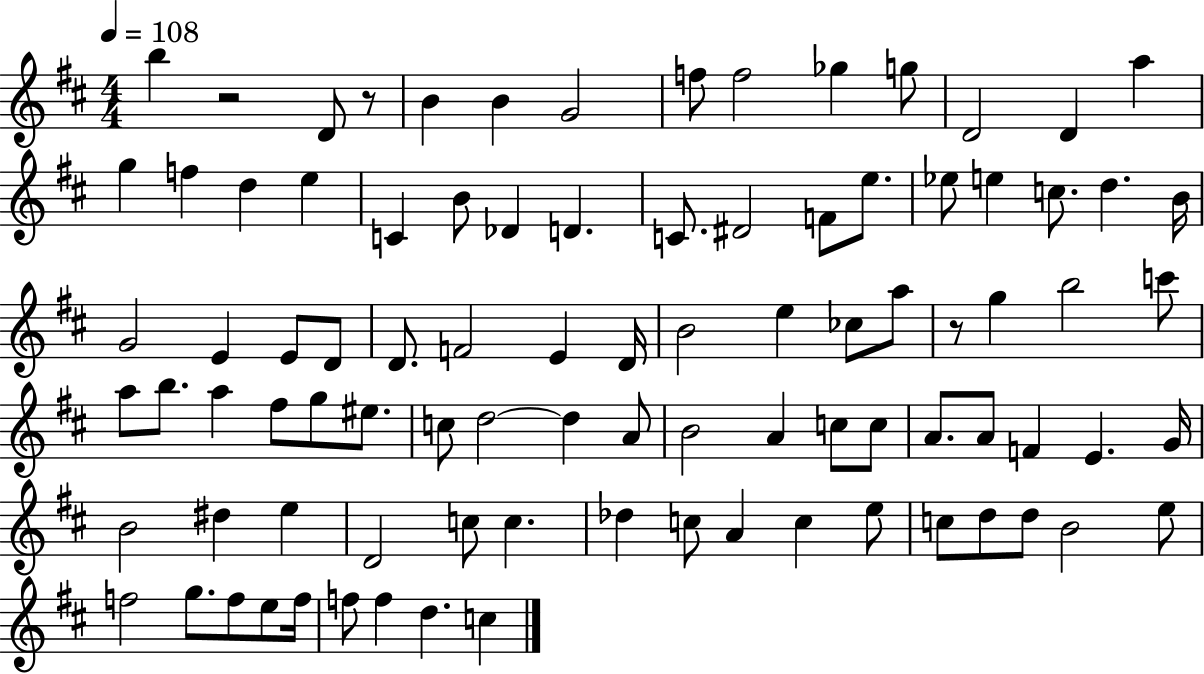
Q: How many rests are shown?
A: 3